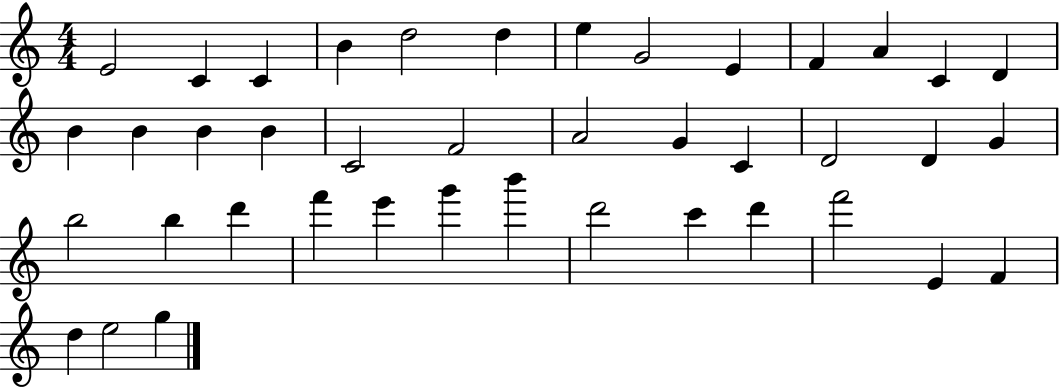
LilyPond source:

{
  \clef treble
  \numericTimeSignature
  \time 4/4
  \key c \major
  e'2 c'4 c'4 | b'4 d''2 d''4 | e''4 g'2 e'4 | f'4 a'4 c'4 d'4 | \break b'4 b'4 b'4 b'4 | c'2 f'2 | a'2 g'4 c'4 | d'2 d'4 g'4 | \break b''2 b''4 d'''4 | f'''4 e'''4 g'''4 b'''4 | d'''2 c'''4 d'''4 | f'''2 e'4 f'4 | \break d''4 e''2 g''4 | \bar "|."
}